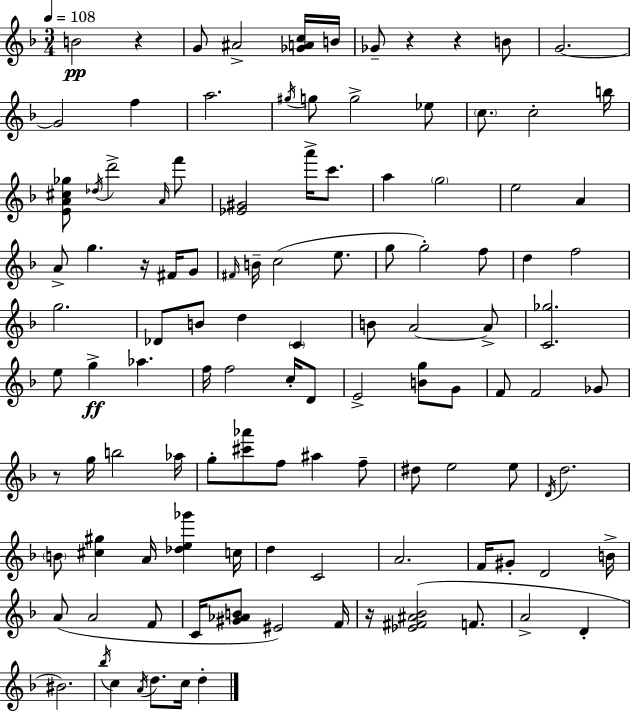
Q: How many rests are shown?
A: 6